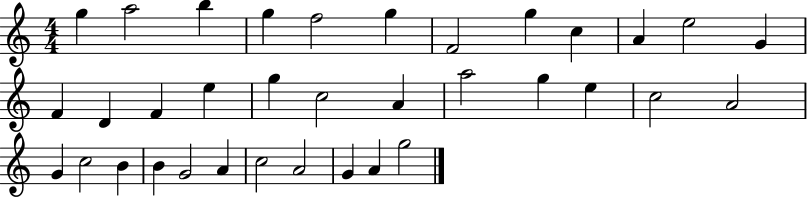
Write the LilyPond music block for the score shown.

{
  \clef treble
  \numericTimeSignature
  \time 4/4
  \key c \major
  g''4 a''2 b''4 | g''4 f''2 g''4 | f'2 g''4 c''4 | a'4 e''2 g'4 | \break f'4 d'4 f'4 e''4 | g''4 c''2 a'4 | a''2 g''4 e''4 | c''2 a'2 | \break g'4 c''2 b'4 | b'4 g'2 a'4 | c''2 a'2 | g'4 a'4 g''2 | \break \bar "|."
}